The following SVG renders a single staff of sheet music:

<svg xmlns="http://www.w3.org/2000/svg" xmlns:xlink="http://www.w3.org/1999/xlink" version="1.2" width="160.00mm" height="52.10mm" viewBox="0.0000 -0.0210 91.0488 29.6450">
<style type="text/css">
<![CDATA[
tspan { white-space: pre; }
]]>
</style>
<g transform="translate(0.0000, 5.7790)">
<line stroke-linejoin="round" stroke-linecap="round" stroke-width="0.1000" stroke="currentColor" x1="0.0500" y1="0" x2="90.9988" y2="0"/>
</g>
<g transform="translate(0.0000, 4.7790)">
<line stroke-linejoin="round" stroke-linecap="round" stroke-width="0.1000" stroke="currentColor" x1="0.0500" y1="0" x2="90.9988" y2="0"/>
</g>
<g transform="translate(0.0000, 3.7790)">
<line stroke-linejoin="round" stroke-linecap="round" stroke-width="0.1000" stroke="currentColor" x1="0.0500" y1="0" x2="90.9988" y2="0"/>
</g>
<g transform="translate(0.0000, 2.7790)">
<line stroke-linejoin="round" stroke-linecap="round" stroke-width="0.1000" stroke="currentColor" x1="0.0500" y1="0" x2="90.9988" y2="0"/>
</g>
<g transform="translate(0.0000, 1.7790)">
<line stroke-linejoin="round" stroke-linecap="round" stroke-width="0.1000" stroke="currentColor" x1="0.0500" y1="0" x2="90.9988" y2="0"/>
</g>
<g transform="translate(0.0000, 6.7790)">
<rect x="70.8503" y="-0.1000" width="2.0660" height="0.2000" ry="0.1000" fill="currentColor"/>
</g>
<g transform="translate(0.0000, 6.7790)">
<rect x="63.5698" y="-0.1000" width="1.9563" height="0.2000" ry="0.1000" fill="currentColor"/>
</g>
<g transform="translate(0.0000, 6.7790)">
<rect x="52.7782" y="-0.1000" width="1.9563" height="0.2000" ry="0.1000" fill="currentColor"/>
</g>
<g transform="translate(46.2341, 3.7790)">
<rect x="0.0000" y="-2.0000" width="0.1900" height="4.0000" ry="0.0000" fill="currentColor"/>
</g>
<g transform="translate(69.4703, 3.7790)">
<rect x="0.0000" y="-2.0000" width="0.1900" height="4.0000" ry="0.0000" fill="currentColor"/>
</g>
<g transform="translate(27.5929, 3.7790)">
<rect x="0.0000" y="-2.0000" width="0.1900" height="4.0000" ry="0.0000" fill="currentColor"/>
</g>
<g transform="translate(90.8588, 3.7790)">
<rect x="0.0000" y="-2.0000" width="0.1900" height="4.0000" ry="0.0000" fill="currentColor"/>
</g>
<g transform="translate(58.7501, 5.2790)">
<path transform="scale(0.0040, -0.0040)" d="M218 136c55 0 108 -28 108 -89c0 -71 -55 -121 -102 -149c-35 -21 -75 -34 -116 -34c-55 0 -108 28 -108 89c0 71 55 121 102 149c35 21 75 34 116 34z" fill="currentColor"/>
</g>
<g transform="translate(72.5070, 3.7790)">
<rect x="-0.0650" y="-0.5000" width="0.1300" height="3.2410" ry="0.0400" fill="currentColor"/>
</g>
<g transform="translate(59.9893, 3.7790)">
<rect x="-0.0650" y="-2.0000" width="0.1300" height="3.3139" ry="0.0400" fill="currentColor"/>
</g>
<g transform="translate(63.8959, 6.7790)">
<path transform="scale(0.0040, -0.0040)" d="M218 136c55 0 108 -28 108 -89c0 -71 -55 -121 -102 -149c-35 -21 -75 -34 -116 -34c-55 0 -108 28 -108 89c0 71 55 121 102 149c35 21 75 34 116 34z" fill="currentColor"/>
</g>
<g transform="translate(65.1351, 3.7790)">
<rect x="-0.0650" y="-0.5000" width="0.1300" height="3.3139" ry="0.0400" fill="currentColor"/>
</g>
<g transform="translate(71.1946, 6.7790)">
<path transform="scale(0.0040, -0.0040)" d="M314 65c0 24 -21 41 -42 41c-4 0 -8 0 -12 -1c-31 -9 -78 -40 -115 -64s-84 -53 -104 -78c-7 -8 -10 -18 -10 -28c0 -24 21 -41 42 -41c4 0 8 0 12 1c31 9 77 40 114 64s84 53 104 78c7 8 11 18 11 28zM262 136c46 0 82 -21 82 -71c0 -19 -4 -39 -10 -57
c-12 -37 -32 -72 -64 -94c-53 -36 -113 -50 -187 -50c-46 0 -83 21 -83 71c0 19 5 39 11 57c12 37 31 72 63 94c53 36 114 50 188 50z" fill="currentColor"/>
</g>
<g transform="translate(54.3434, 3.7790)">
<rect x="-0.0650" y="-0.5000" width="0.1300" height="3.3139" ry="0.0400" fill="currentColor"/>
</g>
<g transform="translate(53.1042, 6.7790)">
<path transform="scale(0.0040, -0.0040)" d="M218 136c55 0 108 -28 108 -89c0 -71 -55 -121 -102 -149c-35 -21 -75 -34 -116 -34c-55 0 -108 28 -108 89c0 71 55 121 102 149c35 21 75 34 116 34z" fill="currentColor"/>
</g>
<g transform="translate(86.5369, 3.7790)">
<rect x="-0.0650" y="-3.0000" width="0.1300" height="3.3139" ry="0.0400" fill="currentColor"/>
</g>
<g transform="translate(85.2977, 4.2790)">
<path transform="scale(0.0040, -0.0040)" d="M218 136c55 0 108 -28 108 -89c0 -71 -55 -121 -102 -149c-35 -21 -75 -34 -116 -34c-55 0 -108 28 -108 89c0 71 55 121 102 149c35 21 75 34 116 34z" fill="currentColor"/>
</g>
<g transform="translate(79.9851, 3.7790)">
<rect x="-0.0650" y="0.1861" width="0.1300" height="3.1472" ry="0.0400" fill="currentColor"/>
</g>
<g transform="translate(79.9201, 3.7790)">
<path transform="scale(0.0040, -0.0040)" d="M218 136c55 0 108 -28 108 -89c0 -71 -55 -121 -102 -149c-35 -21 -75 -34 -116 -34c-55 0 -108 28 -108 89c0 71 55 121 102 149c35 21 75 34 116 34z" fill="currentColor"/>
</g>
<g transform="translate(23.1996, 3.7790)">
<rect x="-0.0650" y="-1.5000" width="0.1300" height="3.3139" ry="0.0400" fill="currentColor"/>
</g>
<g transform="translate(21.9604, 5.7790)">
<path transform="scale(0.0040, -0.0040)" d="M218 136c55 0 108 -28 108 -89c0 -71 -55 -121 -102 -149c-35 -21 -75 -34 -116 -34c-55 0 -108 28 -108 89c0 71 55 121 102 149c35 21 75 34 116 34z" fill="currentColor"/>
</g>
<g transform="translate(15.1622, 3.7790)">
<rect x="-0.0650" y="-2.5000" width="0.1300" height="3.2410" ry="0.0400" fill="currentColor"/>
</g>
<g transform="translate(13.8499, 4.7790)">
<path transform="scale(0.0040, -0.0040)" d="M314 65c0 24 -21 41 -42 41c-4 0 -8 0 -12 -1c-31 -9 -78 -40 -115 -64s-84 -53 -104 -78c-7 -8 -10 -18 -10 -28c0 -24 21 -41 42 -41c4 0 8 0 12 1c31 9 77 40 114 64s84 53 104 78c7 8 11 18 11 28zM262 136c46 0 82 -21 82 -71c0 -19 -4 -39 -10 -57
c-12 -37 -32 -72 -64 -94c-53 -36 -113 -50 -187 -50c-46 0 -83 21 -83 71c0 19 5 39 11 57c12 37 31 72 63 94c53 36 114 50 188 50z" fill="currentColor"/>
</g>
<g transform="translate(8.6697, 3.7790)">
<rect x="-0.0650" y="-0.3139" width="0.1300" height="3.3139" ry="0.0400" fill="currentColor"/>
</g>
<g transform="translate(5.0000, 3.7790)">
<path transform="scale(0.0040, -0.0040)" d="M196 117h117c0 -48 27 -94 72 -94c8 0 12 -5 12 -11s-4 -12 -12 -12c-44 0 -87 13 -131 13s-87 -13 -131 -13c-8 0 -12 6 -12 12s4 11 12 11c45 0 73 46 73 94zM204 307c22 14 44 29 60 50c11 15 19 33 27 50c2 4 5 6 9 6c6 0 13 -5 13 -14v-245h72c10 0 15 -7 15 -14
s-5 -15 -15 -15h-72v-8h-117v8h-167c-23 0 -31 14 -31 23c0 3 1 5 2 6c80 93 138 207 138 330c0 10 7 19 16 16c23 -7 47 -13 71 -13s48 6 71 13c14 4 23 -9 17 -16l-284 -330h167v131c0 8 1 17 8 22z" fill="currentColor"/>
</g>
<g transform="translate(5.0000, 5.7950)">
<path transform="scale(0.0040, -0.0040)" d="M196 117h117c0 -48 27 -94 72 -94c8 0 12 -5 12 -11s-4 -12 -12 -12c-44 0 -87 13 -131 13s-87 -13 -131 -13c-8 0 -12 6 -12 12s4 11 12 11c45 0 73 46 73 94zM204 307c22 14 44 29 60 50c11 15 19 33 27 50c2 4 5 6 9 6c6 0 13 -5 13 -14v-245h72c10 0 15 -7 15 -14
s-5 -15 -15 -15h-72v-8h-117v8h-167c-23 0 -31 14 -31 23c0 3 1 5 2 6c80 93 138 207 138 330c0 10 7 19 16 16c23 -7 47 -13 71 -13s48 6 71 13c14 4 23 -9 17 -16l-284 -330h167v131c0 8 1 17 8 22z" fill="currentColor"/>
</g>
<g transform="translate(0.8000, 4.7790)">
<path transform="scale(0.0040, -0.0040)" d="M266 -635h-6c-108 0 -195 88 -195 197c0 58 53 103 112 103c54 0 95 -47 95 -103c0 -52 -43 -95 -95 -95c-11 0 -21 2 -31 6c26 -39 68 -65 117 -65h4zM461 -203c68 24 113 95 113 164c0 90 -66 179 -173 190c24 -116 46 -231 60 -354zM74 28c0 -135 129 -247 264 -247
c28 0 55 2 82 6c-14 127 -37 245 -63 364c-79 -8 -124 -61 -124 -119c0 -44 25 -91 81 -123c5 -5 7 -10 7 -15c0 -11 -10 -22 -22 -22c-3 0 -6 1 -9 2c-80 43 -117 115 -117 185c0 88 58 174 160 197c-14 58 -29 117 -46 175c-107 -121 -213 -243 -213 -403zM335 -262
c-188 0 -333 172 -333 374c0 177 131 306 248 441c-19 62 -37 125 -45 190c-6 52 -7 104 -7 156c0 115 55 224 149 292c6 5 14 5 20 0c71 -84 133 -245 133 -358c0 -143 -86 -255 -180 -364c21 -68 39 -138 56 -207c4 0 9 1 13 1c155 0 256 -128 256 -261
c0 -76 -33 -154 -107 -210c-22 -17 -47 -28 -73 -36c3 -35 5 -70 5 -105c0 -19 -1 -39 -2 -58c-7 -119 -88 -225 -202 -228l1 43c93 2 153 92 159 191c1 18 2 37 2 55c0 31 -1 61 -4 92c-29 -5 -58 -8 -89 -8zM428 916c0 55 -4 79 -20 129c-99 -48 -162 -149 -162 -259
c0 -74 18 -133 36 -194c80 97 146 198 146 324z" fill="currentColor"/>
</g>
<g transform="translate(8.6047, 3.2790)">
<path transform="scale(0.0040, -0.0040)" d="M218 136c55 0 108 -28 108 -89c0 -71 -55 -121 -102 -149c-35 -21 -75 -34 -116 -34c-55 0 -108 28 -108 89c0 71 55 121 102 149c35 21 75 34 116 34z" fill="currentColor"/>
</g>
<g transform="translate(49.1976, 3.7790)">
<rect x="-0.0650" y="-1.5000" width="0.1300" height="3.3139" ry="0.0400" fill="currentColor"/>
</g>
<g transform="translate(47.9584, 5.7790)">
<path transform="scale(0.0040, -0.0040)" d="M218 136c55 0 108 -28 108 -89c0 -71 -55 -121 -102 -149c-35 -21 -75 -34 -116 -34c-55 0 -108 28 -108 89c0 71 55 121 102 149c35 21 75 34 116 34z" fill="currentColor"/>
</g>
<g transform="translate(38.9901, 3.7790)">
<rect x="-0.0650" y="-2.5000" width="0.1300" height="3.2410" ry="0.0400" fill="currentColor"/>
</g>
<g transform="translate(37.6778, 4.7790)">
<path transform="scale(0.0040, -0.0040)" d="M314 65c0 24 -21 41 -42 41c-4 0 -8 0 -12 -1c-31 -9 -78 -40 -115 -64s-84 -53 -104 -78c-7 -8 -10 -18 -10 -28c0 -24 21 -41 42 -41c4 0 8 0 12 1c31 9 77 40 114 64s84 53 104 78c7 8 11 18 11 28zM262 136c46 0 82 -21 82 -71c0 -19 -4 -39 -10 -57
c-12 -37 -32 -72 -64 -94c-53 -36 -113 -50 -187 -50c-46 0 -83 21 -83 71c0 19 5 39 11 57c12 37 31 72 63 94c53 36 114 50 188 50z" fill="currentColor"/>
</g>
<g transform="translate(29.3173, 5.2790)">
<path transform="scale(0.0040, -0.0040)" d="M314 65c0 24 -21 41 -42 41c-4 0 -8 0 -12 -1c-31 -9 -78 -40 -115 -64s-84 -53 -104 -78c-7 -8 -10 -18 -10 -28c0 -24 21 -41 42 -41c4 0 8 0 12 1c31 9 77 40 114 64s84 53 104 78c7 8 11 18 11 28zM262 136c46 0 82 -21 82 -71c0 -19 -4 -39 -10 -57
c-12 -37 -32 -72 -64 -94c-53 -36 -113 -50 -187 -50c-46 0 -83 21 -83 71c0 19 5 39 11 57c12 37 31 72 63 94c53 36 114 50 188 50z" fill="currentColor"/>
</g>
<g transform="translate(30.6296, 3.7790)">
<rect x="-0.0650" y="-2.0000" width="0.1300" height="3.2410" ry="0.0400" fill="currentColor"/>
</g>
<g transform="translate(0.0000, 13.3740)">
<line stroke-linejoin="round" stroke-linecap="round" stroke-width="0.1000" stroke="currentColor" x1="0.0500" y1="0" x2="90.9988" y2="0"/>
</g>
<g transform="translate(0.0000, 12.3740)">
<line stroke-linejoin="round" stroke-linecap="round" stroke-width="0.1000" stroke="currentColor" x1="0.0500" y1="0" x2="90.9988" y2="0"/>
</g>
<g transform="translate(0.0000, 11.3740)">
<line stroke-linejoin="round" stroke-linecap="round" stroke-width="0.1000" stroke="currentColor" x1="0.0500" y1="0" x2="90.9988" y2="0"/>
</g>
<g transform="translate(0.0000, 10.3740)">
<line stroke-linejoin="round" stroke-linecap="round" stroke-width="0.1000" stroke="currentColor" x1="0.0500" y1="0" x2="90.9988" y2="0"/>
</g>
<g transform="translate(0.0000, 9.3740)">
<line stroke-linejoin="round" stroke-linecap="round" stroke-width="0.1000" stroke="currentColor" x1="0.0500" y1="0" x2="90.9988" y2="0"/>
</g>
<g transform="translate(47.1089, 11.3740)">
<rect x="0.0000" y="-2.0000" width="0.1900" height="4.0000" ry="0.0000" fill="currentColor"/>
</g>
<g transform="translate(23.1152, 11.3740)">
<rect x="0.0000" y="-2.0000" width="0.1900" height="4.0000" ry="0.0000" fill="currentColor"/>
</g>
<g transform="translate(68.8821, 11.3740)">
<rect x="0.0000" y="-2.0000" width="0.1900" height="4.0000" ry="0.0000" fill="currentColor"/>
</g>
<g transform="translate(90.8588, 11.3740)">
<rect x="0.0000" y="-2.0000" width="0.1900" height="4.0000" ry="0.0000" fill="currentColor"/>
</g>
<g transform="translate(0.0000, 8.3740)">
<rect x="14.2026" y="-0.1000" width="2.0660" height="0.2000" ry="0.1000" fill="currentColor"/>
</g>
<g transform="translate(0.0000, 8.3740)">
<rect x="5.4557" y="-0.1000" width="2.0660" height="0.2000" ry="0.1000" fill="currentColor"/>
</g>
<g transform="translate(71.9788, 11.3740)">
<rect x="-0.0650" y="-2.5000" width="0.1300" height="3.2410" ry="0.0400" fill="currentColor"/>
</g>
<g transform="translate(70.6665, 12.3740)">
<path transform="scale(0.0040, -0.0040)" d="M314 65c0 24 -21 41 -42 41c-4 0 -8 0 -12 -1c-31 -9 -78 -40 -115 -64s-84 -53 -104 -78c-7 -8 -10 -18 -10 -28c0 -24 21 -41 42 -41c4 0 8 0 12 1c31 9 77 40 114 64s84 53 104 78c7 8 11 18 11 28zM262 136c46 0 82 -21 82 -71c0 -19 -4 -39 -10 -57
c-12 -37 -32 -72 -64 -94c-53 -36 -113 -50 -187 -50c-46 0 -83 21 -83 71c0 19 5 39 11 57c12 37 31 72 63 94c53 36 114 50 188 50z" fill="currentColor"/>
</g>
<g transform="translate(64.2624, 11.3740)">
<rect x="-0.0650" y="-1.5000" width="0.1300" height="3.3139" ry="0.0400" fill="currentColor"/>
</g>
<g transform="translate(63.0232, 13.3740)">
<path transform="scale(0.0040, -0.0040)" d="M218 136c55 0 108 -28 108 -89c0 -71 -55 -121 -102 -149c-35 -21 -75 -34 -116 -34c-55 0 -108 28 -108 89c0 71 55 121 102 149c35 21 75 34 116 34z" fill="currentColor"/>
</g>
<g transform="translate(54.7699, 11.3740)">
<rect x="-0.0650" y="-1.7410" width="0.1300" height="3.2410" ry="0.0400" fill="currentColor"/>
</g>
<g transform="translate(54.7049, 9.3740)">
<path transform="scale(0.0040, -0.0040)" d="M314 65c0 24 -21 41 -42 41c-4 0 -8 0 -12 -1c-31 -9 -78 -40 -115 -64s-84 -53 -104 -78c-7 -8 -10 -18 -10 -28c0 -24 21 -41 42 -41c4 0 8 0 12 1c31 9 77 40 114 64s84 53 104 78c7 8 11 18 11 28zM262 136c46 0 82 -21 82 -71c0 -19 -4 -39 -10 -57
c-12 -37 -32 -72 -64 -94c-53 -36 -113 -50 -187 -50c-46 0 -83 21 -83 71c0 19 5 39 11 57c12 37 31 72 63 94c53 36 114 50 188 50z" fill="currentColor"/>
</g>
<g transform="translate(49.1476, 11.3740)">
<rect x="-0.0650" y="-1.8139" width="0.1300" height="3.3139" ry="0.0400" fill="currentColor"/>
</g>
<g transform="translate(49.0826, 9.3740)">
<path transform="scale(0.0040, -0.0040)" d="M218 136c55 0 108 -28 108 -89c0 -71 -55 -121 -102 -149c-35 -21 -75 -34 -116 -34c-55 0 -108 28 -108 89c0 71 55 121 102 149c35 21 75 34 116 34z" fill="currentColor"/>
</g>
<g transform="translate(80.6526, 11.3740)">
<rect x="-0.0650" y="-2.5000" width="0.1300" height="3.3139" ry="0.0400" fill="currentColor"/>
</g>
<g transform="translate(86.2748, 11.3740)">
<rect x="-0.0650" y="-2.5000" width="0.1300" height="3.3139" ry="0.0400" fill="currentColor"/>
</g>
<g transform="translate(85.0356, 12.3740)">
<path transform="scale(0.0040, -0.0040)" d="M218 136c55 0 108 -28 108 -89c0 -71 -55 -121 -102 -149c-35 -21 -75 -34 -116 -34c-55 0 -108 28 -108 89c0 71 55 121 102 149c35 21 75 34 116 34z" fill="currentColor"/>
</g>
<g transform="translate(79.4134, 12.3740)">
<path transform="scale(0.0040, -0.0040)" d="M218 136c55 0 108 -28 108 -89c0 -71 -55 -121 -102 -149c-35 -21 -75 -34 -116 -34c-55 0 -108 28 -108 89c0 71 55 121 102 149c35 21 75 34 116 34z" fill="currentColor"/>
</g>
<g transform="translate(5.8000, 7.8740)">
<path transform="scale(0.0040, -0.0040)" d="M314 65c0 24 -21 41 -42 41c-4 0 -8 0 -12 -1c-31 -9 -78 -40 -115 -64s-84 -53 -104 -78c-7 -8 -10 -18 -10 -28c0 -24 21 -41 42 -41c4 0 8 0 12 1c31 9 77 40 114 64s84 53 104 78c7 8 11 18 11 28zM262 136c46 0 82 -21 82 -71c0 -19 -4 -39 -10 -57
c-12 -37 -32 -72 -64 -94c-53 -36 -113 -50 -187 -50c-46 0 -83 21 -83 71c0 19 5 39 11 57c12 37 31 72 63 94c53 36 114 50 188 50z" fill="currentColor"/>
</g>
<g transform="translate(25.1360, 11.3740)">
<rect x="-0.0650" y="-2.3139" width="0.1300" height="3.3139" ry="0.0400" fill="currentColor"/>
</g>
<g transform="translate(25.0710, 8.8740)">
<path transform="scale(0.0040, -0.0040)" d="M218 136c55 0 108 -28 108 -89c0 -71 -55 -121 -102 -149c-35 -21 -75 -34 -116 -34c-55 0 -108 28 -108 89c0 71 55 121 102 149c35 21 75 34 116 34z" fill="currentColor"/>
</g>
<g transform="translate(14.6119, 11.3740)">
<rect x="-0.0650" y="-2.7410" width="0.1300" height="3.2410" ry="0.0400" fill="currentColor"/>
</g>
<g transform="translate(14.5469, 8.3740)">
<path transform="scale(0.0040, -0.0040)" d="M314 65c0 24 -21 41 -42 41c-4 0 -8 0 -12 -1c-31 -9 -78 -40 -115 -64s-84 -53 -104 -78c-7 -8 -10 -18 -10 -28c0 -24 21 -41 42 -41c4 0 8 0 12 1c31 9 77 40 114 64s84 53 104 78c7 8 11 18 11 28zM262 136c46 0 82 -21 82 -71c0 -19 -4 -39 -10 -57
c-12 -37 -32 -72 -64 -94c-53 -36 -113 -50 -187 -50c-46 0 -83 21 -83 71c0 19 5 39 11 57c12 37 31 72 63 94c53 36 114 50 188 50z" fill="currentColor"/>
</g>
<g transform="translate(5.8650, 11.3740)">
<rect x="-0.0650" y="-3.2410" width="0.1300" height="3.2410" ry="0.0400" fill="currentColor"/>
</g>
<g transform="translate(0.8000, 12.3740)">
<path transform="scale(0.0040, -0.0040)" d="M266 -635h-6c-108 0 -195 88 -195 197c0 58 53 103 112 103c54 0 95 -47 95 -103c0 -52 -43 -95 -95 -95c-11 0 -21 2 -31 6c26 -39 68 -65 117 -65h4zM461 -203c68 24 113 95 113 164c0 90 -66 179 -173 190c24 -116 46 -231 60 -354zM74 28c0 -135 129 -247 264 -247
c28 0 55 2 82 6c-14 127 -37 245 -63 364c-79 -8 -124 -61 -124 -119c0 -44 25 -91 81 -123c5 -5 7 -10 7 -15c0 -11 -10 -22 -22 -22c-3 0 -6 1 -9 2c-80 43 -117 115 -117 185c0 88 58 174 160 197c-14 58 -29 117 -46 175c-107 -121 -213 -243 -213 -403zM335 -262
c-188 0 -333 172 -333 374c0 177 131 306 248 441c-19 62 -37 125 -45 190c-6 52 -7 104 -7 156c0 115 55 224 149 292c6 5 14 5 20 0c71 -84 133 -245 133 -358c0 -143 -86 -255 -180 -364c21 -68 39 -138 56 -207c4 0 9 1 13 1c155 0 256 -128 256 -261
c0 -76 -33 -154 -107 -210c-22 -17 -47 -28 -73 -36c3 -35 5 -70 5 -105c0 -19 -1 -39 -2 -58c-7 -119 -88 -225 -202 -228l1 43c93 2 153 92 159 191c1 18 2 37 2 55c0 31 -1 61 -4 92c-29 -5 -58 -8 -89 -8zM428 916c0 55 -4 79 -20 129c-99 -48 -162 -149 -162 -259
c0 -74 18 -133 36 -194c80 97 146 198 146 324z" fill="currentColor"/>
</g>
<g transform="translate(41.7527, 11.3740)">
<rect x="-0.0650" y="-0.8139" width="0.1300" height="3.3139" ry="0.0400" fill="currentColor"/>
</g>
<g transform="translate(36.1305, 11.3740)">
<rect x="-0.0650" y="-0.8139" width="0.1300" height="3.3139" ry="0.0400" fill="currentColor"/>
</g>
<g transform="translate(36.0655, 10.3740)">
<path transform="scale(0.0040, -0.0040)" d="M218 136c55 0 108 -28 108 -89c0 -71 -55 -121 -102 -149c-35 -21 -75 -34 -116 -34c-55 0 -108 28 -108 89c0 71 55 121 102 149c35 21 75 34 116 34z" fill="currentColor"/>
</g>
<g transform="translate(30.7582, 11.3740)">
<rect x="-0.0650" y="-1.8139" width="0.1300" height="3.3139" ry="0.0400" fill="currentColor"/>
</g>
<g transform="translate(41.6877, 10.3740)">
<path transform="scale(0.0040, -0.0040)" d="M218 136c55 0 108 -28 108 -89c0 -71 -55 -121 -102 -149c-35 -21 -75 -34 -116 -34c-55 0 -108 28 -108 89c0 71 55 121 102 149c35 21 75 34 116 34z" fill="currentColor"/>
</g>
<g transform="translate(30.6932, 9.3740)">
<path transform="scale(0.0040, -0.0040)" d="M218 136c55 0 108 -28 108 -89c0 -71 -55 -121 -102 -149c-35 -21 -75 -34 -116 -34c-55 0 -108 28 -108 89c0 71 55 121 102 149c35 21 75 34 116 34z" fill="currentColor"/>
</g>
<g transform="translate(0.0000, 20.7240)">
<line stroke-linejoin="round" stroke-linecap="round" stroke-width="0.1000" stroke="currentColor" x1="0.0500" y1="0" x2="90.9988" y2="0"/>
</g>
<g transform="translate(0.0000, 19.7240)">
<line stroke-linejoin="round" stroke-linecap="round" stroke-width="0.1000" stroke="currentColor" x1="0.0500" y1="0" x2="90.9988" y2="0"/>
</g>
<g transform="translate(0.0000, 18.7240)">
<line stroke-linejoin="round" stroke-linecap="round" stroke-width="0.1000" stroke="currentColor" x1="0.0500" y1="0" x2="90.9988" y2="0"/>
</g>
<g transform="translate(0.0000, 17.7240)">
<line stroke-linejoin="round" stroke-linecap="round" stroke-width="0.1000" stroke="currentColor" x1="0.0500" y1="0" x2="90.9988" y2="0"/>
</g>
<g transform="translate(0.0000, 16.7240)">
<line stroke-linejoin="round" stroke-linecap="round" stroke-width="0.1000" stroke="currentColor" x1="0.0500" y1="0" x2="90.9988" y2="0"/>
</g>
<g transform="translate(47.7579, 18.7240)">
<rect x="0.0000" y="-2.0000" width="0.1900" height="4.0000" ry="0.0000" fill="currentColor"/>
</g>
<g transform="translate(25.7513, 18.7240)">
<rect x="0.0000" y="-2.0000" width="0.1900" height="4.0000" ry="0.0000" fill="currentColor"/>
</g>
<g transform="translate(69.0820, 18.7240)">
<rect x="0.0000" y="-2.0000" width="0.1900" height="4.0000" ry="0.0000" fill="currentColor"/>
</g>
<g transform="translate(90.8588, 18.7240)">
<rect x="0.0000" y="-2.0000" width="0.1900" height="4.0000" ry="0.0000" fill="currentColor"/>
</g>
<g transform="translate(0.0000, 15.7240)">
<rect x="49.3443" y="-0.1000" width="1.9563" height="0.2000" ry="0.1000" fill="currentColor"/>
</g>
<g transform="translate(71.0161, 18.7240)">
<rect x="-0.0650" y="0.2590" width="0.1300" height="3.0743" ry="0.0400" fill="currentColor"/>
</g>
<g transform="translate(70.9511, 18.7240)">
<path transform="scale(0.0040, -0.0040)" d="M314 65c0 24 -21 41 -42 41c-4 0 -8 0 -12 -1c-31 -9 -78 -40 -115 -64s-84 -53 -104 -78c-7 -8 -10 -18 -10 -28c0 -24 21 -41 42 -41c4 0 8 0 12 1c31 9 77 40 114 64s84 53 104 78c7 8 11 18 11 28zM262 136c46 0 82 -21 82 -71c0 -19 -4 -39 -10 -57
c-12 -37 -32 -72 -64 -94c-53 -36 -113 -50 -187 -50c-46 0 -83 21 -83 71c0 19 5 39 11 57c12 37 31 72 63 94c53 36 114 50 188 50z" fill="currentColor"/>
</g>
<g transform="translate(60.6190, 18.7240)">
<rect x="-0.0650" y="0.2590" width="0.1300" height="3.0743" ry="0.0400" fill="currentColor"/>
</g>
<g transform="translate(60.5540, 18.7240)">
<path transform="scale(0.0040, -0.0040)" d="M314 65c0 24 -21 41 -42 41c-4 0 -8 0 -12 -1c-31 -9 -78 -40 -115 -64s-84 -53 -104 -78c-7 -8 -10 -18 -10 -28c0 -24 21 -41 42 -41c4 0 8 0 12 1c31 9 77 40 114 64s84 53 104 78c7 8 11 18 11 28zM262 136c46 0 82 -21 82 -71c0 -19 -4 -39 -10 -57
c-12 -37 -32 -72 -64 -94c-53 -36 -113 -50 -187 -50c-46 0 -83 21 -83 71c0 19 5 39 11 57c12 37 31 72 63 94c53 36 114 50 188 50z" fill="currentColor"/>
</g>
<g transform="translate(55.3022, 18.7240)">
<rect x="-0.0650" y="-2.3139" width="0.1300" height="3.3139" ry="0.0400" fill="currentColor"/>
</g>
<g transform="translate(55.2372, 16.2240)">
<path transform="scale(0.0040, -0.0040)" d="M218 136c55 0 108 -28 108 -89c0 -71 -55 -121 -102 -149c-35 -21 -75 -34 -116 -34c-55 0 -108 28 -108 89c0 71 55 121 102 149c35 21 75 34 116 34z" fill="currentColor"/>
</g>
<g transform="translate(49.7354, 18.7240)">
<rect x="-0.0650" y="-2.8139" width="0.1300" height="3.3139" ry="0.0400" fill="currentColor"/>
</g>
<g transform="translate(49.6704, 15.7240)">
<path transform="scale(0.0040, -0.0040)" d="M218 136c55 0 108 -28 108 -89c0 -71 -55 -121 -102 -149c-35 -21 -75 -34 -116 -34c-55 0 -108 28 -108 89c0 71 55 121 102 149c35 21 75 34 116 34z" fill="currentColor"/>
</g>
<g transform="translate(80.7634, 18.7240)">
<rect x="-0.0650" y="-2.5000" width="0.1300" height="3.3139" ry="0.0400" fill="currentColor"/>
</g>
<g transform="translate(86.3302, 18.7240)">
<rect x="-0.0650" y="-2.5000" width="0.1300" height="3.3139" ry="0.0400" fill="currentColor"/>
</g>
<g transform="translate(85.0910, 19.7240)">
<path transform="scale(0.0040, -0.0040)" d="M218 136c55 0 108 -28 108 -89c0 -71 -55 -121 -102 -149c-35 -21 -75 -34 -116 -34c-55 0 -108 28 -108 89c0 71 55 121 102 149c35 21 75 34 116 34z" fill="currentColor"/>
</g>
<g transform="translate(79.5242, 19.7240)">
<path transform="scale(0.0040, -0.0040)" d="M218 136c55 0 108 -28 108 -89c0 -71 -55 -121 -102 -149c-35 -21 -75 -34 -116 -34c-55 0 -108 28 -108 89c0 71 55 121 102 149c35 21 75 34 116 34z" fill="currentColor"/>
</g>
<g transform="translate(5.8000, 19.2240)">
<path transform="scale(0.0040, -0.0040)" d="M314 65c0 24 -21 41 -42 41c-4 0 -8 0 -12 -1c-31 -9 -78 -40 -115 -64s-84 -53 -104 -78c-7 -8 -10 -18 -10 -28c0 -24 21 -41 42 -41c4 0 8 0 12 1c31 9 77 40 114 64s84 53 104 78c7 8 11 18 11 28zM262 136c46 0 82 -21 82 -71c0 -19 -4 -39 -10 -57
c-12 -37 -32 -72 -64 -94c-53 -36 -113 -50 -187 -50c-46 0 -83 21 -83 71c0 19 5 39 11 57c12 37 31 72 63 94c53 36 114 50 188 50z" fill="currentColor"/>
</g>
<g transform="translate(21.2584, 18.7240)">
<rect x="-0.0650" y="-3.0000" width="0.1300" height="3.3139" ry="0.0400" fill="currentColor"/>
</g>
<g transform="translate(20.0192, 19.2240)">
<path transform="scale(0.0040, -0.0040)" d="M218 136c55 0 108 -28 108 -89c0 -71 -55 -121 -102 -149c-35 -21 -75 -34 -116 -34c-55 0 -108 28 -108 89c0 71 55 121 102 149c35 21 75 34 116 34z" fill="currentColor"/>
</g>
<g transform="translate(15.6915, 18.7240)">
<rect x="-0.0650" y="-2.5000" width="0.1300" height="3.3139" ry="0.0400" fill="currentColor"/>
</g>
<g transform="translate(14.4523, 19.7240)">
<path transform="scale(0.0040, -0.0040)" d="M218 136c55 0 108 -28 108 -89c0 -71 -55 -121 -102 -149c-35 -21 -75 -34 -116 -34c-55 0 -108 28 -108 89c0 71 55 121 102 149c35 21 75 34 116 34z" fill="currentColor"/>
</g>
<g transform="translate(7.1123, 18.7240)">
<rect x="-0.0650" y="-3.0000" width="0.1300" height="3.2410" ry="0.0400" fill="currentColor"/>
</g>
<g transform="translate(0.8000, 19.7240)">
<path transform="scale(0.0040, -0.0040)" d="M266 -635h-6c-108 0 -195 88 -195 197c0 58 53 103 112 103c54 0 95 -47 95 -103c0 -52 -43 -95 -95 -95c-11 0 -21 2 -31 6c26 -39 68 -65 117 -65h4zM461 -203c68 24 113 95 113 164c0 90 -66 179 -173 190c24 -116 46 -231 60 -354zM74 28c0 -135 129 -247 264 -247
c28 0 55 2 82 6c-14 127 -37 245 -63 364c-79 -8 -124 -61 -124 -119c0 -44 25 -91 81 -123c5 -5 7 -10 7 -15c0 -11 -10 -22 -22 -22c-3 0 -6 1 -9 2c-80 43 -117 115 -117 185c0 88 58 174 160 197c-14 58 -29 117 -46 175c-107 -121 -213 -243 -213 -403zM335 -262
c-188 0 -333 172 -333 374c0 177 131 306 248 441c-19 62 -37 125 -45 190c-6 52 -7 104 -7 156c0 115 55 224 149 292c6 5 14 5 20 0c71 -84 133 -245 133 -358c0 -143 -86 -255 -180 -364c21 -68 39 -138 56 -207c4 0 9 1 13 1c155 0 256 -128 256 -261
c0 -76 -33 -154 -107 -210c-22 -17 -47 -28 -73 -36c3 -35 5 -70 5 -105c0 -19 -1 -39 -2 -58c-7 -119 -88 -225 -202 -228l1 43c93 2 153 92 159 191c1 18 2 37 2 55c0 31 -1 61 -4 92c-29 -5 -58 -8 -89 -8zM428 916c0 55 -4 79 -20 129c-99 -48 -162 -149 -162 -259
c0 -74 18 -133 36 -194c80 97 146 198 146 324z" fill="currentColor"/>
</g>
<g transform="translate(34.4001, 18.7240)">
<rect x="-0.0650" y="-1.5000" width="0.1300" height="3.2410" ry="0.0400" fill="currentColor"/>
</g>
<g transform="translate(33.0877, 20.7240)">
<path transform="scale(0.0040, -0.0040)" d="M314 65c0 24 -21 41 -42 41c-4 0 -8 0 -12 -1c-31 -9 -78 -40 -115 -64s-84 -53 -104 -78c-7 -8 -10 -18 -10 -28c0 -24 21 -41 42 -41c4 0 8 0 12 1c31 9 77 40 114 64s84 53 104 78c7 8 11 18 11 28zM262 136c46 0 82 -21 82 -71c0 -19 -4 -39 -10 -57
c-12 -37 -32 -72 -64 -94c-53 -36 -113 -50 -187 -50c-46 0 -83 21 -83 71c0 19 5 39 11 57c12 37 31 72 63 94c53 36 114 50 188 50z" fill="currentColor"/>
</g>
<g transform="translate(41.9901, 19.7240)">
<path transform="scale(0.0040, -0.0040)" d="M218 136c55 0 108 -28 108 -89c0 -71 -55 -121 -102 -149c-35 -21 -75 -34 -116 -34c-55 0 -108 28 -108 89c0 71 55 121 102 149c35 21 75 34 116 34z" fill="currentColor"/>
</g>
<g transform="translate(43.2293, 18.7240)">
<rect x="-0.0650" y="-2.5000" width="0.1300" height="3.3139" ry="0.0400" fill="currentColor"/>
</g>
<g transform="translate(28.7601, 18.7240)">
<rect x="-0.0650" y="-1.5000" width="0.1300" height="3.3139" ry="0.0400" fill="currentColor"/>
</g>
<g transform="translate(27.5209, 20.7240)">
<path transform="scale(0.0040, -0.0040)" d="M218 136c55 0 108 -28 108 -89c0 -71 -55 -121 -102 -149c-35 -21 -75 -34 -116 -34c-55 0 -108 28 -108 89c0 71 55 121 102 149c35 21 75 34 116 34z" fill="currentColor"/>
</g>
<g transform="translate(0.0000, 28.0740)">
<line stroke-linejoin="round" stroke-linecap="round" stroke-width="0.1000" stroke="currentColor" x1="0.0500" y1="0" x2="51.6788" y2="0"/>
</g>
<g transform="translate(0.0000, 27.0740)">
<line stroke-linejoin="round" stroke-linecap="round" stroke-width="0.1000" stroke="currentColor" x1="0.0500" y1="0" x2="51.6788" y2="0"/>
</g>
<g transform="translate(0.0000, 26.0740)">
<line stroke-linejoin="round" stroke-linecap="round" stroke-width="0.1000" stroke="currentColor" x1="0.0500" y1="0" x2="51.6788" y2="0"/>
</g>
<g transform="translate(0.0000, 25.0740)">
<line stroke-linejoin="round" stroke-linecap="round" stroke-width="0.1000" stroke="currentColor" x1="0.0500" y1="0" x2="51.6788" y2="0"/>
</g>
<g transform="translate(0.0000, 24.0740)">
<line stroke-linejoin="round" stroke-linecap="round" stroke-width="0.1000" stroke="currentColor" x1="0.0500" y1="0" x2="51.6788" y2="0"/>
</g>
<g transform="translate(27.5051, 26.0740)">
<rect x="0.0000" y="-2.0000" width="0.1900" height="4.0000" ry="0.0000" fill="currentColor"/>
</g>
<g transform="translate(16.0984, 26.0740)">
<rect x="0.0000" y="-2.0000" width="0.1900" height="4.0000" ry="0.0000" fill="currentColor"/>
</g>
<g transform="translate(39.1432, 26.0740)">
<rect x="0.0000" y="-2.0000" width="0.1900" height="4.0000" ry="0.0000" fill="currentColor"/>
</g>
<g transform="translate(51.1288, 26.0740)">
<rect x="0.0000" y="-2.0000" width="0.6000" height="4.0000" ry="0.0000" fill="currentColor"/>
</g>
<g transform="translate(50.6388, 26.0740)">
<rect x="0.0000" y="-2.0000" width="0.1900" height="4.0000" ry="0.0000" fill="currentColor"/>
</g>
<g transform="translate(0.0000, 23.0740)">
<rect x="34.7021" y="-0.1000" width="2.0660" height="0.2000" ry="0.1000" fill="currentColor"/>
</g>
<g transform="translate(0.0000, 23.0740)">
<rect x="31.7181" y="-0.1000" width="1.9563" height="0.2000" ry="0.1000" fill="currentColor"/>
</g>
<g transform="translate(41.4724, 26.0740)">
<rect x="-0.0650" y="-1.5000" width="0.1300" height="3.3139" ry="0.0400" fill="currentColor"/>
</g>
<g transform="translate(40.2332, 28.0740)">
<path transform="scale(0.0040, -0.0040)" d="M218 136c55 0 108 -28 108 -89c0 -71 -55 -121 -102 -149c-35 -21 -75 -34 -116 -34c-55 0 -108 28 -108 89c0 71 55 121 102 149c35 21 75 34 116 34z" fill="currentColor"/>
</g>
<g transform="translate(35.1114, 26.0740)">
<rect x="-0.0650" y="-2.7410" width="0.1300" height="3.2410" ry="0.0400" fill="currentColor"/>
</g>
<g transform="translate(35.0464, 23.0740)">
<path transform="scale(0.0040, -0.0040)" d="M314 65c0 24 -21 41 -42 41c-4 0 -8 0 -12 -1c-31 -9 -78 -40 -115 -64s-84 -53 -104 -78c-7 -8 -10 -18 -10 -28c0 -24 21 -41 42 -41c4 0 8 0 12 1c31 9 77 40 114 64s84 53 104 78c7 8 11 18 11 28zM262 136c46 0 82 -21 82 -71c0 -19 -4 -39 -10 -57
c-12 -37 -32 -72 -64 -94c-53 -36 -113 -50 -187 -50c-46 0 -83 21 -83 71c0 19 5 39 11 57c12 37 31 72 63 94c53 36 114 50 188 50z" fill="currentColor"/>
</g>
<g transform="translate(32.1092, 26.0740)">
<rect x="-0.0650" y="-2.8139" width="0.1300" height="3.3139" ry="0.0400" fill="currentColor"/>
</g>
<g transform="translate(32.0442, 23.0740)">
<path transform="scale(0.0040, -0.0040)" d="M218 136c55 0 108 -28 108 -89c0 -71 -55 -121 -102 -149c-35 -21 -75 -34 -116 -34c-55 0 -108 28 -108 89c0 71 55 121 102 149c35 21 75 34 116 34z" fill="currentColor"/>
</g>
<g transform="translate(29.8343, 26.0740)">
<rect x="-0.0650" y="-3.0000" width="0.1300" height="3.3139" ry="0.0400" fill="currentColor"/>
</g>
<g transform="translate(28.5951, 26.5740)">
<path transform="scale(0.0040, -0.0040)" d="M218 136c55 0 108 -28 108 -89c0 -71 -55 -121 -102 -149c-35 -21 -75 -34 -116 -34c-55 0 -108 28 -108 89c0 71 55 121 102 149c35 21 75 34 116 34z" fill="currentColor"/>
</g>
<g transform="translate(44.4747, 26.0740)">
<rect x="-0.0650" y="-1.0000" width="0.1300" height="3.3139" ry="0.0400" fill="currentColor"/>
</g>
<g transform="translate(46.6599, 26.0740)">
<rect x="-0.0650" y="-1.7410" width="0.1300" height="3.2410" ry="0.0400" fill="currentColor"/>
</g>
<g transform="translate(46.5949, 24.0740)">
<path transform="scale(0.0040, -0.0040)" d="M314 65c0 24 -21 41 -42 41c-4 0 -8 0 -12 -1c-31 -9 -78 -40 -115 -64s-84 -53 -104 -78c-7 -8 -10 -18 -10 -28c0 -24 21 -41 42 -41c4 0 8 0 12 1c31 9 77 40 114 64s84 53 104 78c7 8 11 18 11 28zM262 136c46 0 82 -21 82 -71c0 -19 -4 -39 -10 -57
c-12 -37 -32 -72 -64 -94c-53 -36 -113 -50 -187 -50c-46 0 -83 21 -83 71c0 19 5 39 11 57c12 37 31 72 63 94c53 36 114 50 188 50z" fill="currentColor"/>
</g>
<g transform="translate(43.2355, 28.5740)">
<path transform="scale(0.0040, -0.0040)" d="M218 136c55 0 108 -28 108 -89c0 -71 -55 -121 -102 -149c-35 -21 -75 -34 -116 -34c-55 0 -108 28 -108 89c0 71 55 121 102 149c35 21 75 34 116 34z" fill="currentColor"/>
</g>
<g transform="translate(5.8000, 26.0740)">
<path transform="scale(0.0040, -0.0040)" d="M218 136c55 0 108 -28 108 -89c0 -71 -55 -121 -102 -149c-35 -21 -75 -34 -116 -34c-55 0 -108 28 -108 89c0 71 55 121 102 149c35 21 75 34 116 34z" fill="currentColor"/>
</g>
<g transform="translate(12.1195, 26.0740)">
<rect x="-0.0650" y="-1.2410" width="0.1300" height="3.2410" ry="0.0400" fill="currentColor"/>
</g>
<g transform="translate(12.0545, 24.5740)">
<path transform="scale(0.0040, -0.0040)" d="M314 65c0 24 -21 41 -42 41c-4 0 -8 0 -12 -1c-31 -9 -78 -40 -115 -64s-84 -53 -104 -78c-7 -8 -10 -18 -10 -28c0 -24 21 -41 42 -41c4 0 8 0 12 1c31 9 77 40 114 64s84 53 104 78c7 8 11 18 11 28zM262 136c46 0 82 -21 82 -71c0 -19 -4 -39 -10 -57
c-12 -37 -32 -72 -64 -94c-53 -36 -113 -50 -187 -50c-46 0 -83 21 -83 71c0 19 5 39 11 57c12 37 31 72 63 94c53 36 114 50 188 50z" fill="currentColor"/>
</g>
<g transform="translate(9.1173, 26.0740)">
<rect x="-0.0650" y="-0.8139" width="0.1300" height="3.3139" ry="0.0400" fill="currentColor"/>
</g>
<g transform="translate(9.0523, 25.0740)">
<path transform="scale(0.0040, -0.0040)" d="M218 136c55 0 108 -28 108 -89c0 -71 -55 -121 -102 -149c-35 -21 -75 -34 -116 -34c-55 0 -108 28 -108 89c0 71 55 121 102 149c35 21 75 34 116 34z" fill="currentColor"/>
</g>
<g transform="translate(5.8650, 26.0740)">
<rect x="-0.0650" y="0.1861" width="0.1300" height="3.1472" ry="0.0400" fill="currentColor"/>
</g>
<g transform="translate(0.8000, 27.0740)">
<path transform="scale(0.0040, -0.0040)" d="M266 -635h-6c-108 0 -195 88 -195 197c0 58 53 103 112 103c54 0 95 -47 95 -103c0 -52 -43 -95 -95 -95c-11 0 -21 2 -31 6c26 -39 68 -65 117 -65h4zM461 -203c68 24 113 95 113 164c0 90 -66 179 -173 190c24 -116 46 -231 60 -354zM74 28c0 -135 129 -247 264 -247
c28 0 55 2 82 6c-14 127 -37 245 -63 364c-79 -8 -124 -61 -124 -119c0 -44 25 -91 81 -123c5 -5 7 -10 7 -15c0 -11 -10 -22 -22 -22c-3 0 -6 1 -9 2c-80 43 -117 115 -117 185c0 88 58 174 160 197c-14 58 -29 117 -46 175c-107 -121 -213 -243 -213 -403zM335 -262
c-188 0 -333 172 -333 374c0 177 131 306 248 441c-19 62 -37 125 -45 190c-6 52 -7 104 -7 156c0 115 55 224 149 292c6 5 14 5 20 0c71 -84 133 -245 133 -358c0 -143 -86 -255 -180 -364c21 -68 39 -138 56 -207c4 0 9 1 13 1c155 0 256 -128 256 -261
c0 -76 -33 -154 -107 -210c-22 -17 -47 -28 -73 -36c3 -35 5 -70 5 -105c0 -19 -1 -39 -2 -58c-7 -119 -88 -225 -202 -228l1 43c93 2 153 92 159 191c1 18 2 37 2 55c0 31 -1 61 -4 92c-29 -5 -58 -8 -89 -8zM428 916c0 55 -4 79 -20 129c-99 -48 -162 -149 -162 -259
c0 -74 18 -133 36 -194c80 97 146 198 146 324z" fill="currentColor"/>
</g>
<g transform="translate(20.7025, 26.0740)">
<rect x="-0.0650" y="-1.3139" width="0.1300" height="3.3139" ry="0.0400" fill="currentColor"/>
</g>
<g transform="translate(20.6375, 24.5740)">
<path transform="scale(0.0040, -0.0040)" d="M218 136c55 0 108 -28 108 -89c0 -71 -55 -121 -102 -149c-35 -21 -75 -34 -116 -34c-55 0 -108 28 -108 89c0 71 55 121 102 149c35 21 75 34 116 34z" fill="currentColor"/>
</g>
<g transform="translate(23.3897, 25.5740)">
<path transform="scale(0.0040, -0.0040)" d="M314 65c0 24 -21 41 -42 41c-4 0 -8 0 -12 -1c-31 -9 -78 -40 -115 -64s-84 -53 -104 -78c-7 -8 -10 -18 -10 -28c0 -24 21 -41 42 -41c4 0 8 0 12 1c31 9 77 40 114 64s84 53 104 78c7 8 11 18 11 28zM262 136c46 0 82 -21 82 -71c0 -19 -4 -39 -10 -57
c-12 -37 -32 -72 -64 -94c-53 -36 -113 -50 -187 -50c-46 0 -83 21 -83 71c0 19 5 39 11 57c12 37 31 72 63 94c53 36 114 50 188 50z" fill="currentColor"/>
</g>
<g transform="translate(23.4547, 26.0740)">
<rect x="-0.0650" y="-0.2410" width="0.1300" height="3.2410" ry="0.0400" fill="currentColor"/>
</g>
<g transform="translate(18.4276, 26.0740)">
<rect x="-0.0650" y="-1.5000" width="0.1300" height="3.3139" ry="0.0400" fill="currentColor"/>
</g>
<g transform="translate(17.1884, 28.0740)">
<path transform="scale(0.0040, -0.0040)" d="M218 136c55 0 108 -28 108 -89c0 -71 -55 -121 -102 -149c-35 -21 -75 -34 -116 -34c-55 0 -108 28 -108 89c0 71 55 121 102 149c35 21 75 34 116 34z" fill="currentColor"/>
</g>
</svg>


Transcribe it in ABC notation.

X:1
T:
M:4/4
L:1/8
K:C
c2 G4 E2 | F4 G4 | E2 C2 F2 C2 | C4 B2 A2 |
b4 a4 | g2 f2 d2 d2 | f2 f4 E2 | G4 G2 G2 |
A4 G2 A2 | E2 E4 G2 | a2 g2 B4 | B4 G2 G2 |
B2 d2 e4 | E2 e2 c4 | A2 a2 a4 | E2 D2 f4 |]